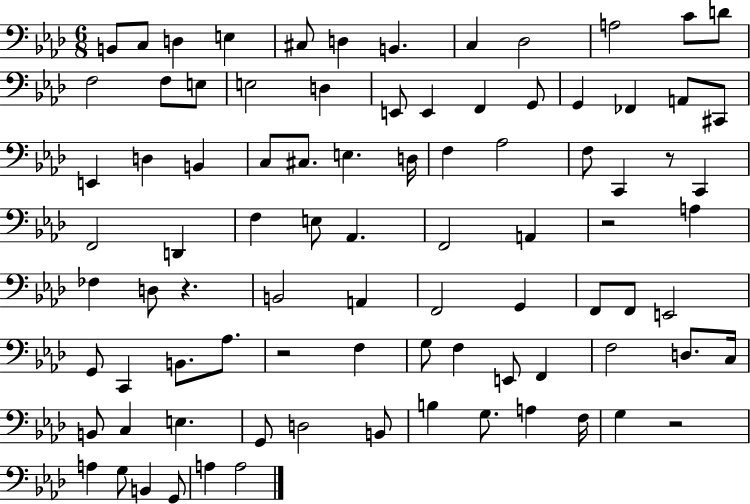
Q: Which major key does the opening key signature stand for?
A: Ab major